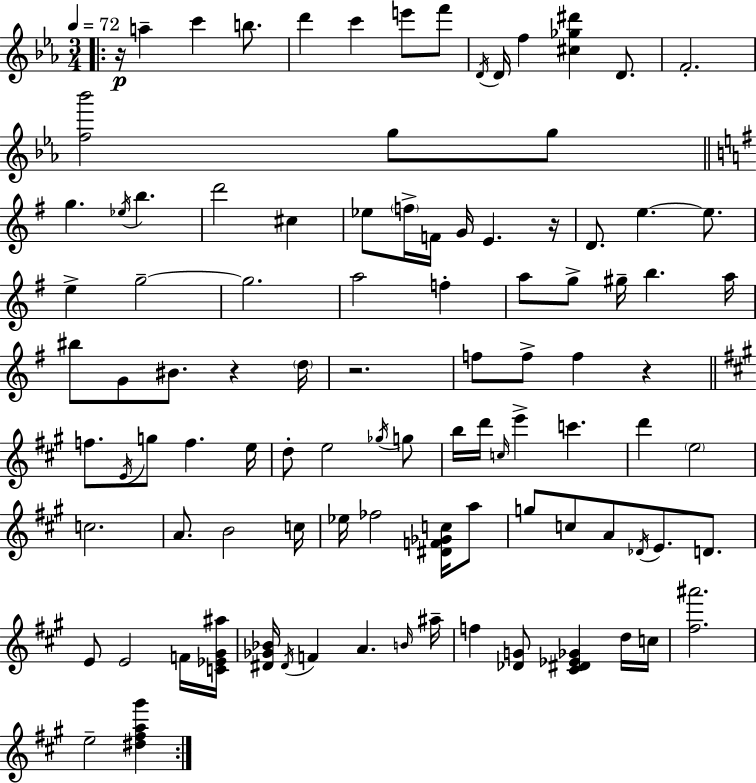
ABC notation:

X:1
T:
M:3/4
L:1/8
Q:1/4=72
K:Cm
|: !p!z/2 !tenuto!=a2 c'2 =b3/2 | d'2 c'2 =e' f' | {/D/2} D/2 f2 [^c_g^d']2 =D3/2 | .F6 |
[fb']4 g g ||
K:Em
g3 {/_e/2} b3 | d'4 ^c2 | _e !accent!=f/2 =F/2 G/2 =E3 z/2 | D3/2 e3- e3/2 |
!accent!e2 !tenuto!g4- | g6 | a4 .=f2 | a !accent!g !tenuto!^g/2 b3 a/2 |
^b G ^B3/2 z2 d/2 | z6 | =f !accent!=f =f2 z2 ||
K:A
=f3/2 {/E/2} =g =f3 e/2 | .d e4 {/_g/2} =g | b/2 d'/2 {=c/2} !accent!e'2 =c'3 | d'2 e4 |
=c6 | A3/2 B4 =c/2 | _e/2 _f4 [^D=F_G=c]/2 a | =g =c A {/_D/2} E3/2 =D3/2 |
E E4 =F/2 [=C_EG^a]/2 | [^D_G_B]/2 {/^D/2} =F2 A3 {=B/2} !tenuto!^a/2 | =f2 [_D=G] [C^D_E_G]2 =d/2 =c/2 | [f^a']6 |
!tenuto!e4 [^dfag']2 :|